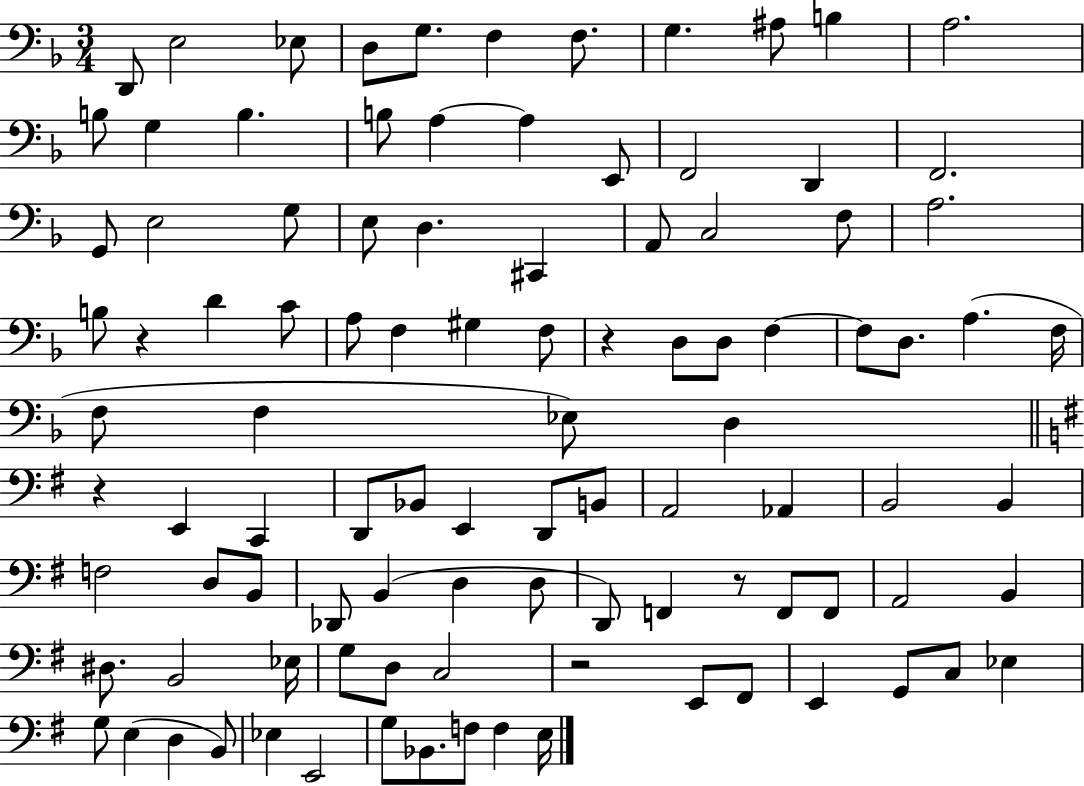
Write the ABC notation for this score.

X:1
T:
M:3/4
L:1/8
K:F clef=bass
D,, E,4 _E, | D, G,3/2 F,2 F,3/2 | G,3 ^A, =B,2 | A,6 |
=B, G,2 =B,3 | =B, A,2- A,2 E,, | F,,4 D,,2 | F,,6 |
G,, E,4 G, | E, D,3 ^C,,2 | A,, C,4 F, | A,6 |
=B, z2 D2 C | A, F,2 ^G,2 F, | z2 D, D, F,2- | F, D,3/2 (A,3 F,/2 |
F, F,2 _E,) D,2 ||
K:G clef=bass
z2 E,,2 C,,2 | D,, _B,, E,,2 D,, =B,, | A,,4 _A,,2 | B,,4 B,,2 |
=F,4 D, B,, | _D,, (B,,2 =D,2 =D, | D,,) =F,,2 z =F,, =F,, | A,,4 B,,2 |
^D,3/2 B,,4 _E,/2 | G, D, C,4 | z4 E,, F,, | E,,2 G,, C, _E,2 |
G, (E,2 D,2 B,,) | _E,2 =E,,4 | G, _B,,3/2 =F, =F,2 E,/2 |]